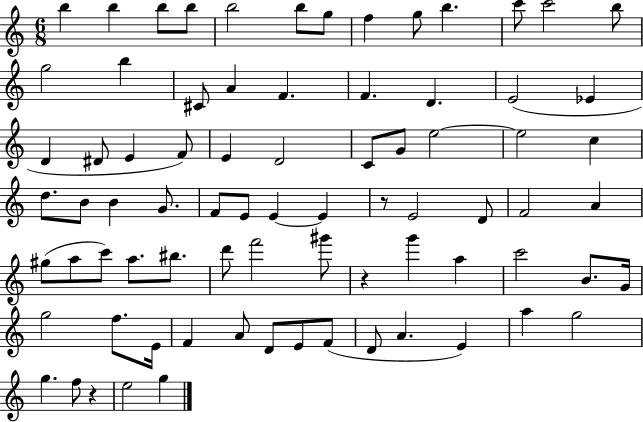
B5/q B5/q B5/e B5/e B5/h B5/e G5/e F5/q G5/e B5/q. C6/e C6/h B5/e G5/h B5/q C#4/e A4/q F4/q. F4/q. D4/q. E4/h Eb4/q D4/q D#4/e E4/q F4/e E4/q D4/h C4/e G4/e E5/h E5/h C5/q D5/e. B4/e B4/q G4/e. F4/e E4/e E4/q E4/q R/e E4/h D4/e F4/h A4/q G#5/e A5/e C6/e A5/e. B#5/e. D6/e F6/h G#6/e R/q G6/q A5/q C6/h B4/e. G4/s G5/h F5/e. E4/s F4/q A4/e D4/e E4/e F4/e D4/e A4/q. E4/q A5/q G5/h G5/q. F5/e R/q E5/h G5/q